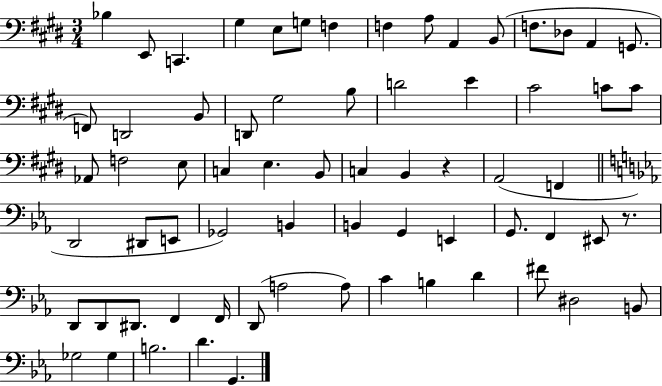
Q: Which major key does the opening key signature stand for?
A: E major